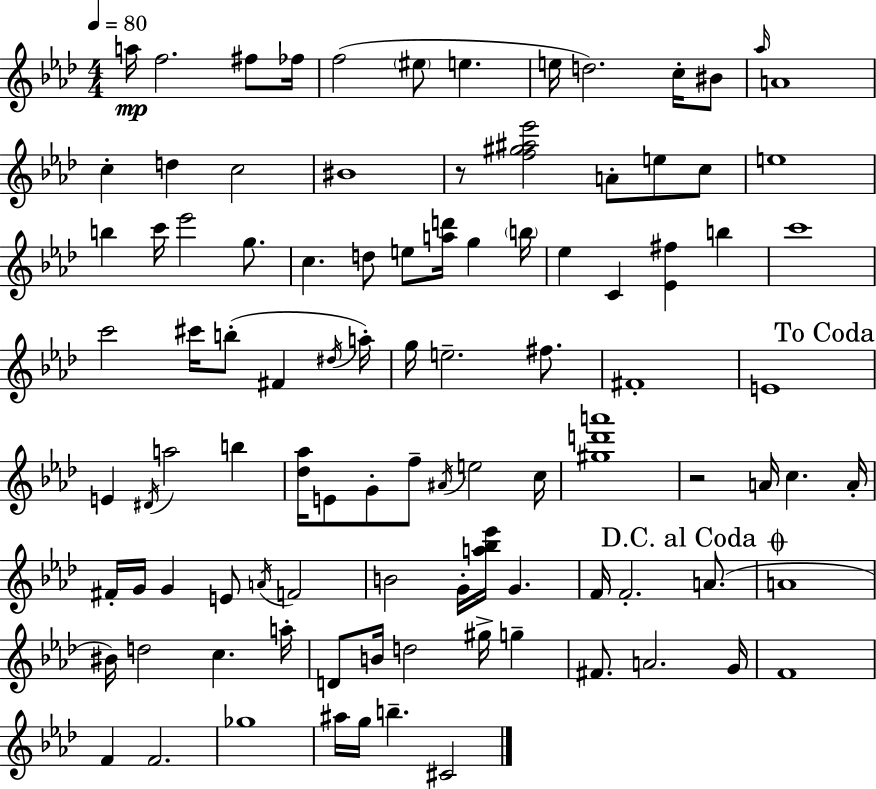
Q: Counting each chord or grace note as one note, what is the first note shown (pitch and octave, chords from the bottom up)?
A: A5